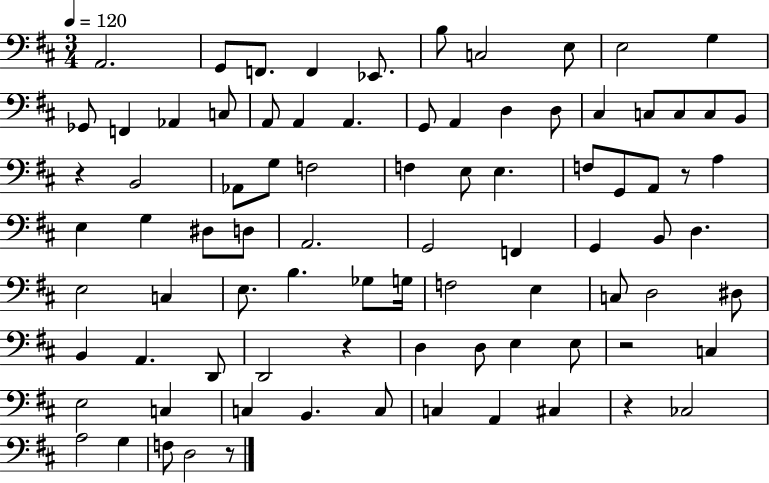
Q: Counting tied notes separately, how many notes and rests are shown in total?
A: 86